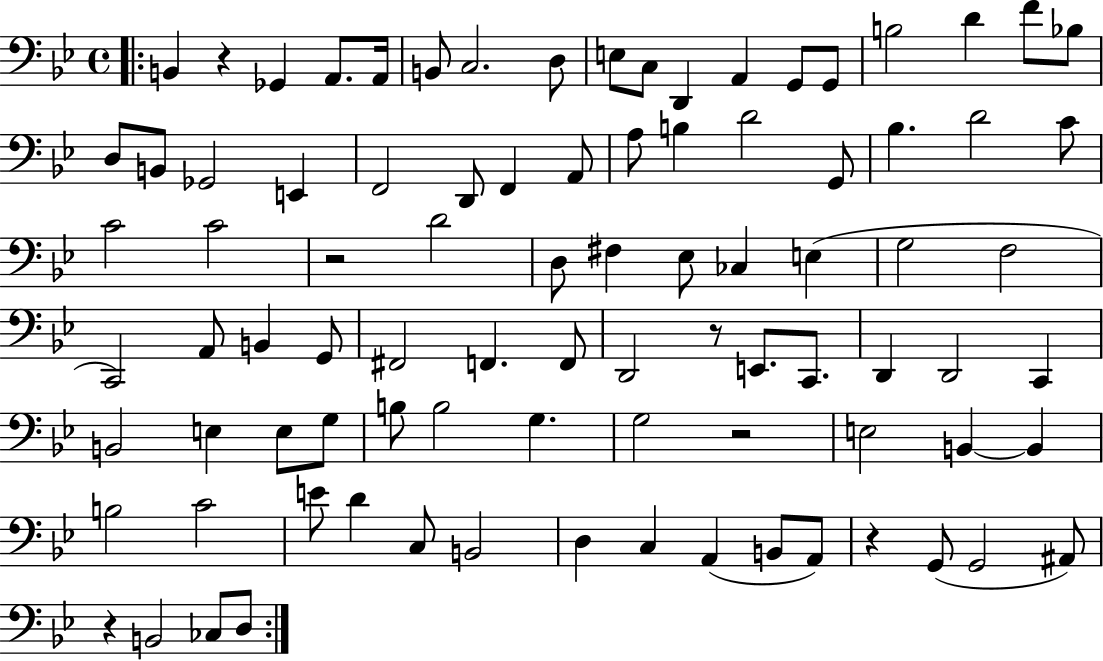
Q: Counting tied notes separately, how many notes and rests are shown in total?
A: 89